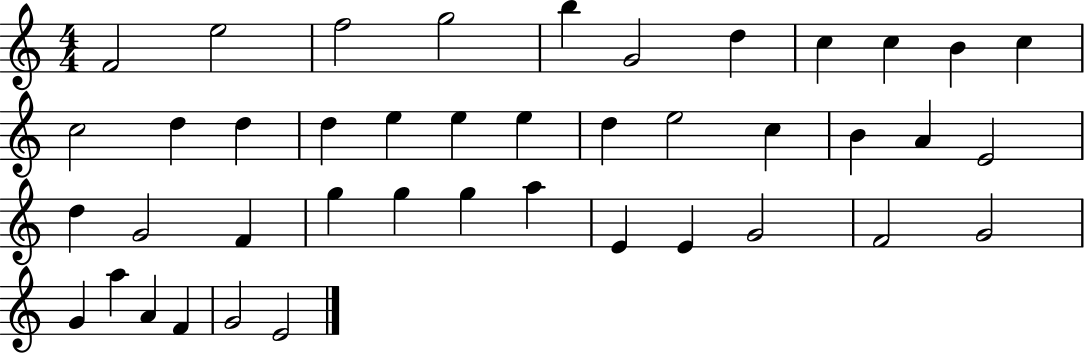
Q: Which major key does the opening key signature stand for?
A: C major